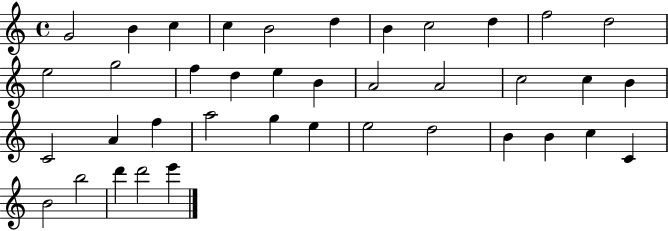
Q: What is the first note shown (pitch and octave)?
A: G4